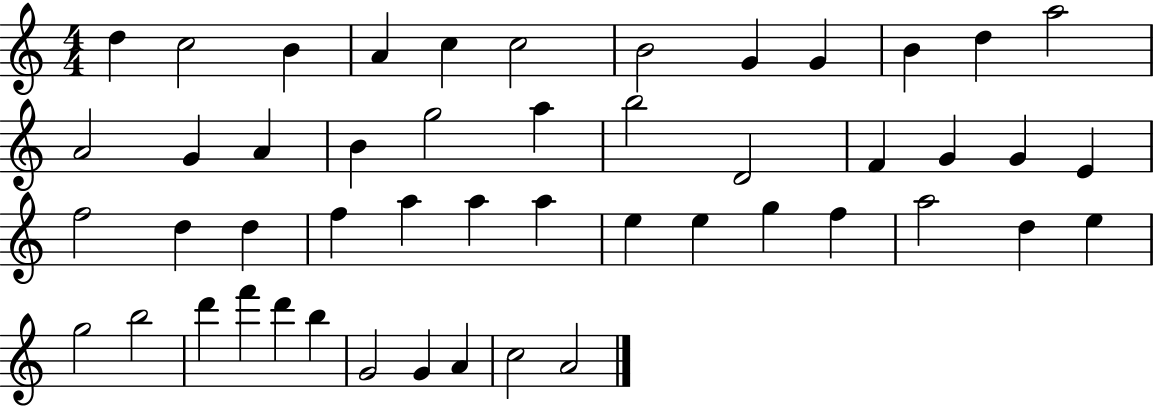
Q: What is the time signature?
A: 4/4